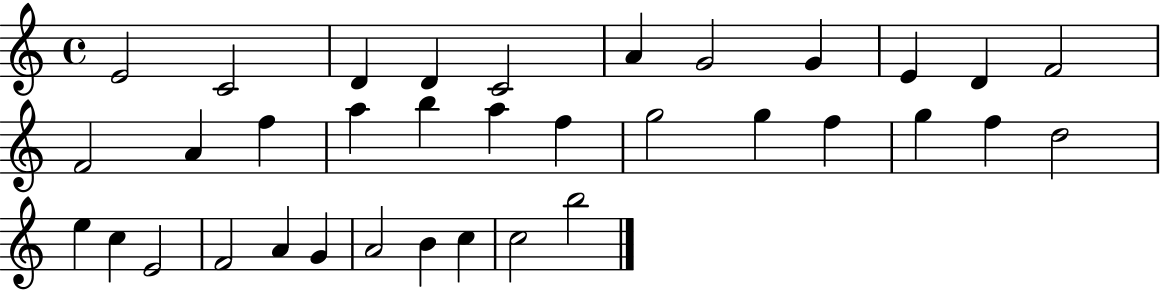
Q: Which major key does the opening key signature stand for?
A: C major